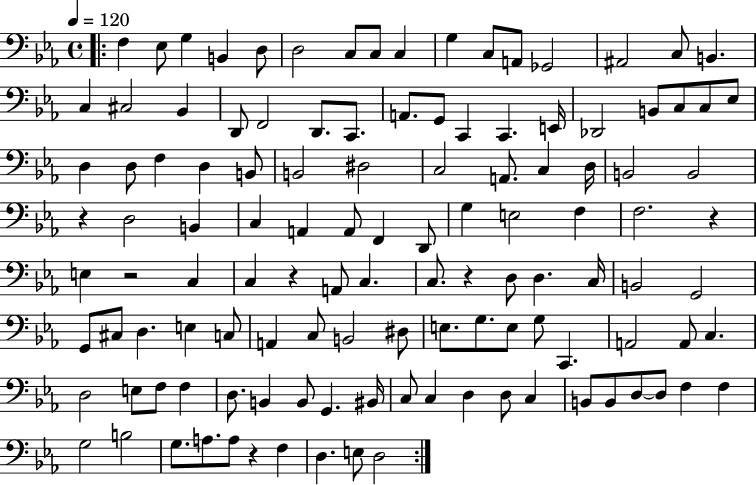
F3/q Eb3/e G3/q B2/q D3/e D3/h C3/e C3/e C3/q G3/q C3/e A2/e Gb2/h A#2/h C3/e B2/q. C3/q C#3/h Bb2/q D2/e F2/h D2/e. C2/e. A2/e. G2/e C2/q C2/q. E2/s Db2/h B2/e C3/e C3/e Eb3/e D3/q D3/e F3/q D3/q B2/e B2/h D#3/h C3/h A2/e. C3/q D3/s B2/h B2/h R/q D3/h B2/q C3/q A2/q A2/e F2/q D2/e G3/q E3/h F3/q F3/h. R/q E3/q R/h C3/q C3/q R/q A2/e C3/q. C3/e. R/q D3/e D3/q. C3/s B2/h G2/h G2/e C#3/e D3/q. E3/q C3/e A2/q C3/e B2/h D#3/e E3/e. G3/e. E3/e G3/e C2/q. A2/h A2/e C3/q. D3/h E3/e F3/e F3/q D3/e. B2/q B2/e G2/q. B#2/s C3/e C3/q D3/q D3/e C3/q B2/e B2/e D3/e D3/e F3/q F3/q G3/h B3/h G3/e. A3/e. A3/e R/q F3/q D3/q. E3/e D3/h